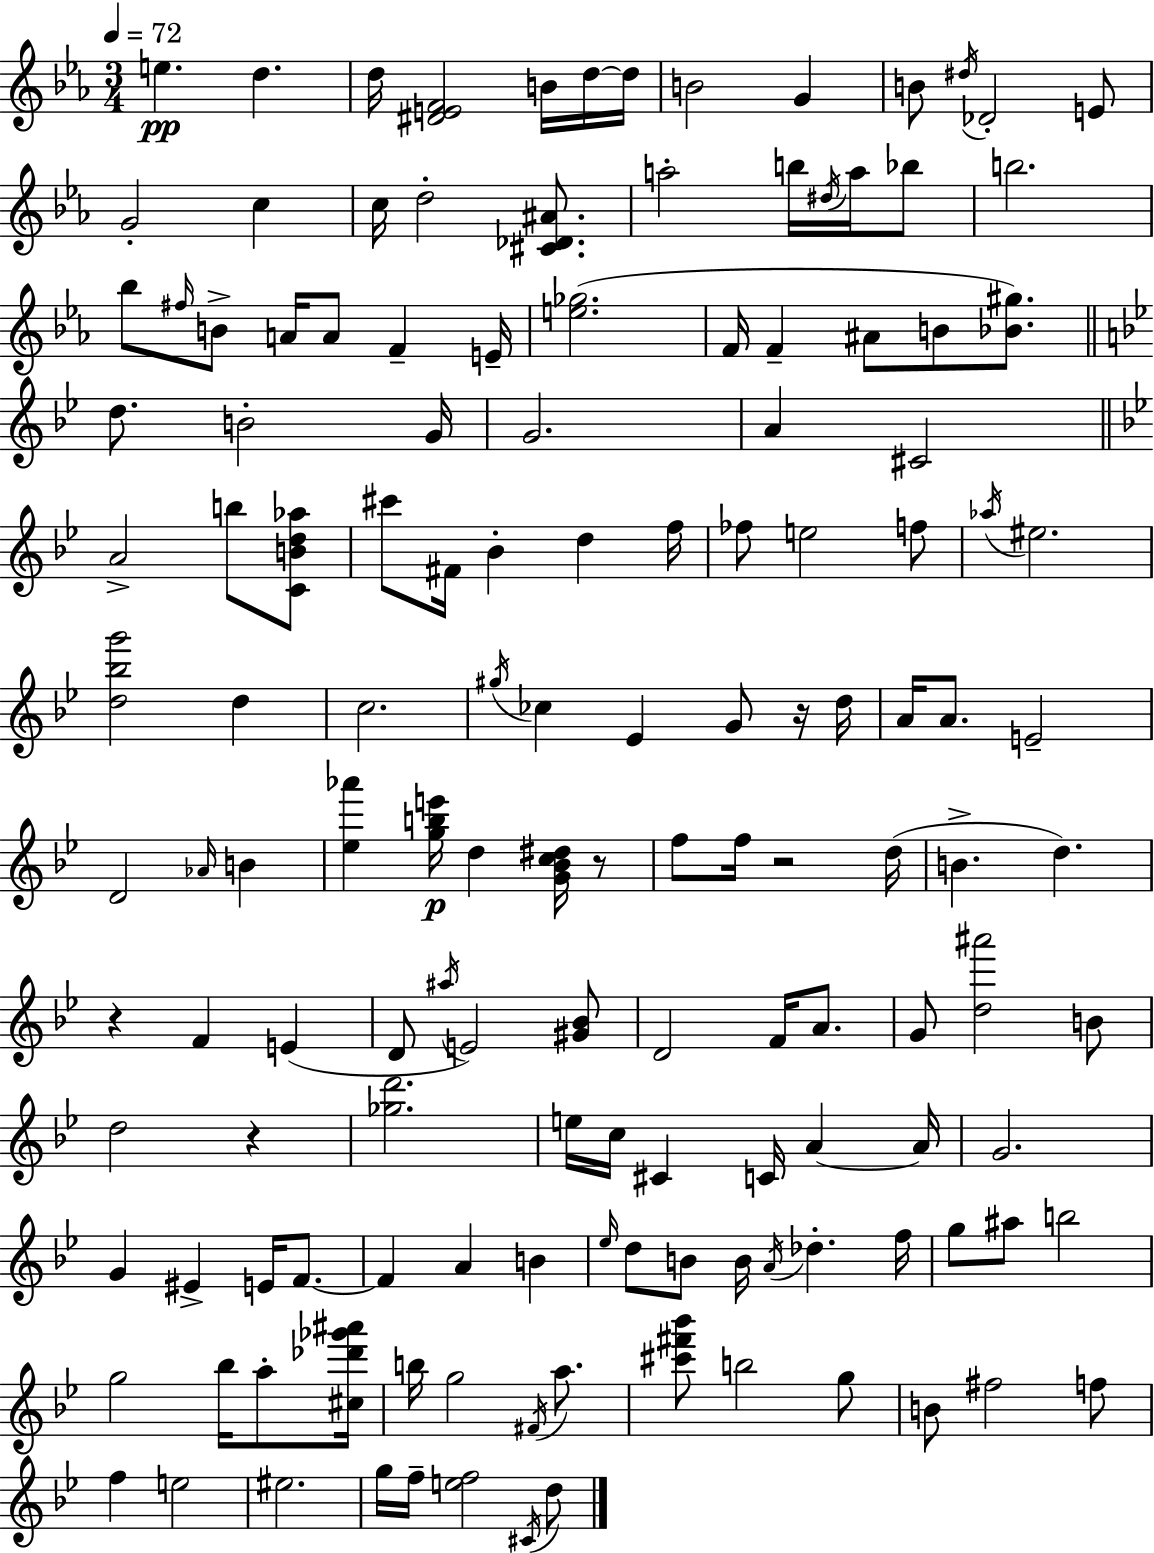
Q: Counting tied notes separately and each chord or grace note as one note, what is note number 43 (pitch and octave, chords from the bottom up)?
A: C#4